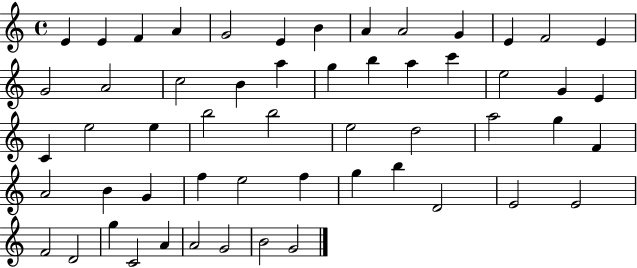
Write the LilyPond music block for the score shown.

{
  \clef treble
  \time 4/4
  \defaultTimeSignature
  \key c \major
  e'4 e'4 f'4 a'4 | g'2 e'4 b'4 | a'4 a'2 g'4 | e'4 f'2 e'4 | \break g'2 a'2 | c''2 b'4 a''4 | g''4 b''4 a''4 c'''4 | e''2 g'4 e'4 | \break c'4 e''2 e''4 | b''2 b''2 | e''2 d''2 | a''2 g''4 f'4 | \break a'2 b'4 g'4 | f''4 e''2 f''4 | g''4 b''4 d'2 | e'2 e'2 | \break f'2 d'2 | g''4 c'2 a'4 | a'2 g'2 | b'2 g'2 | \break \bar "|."
}